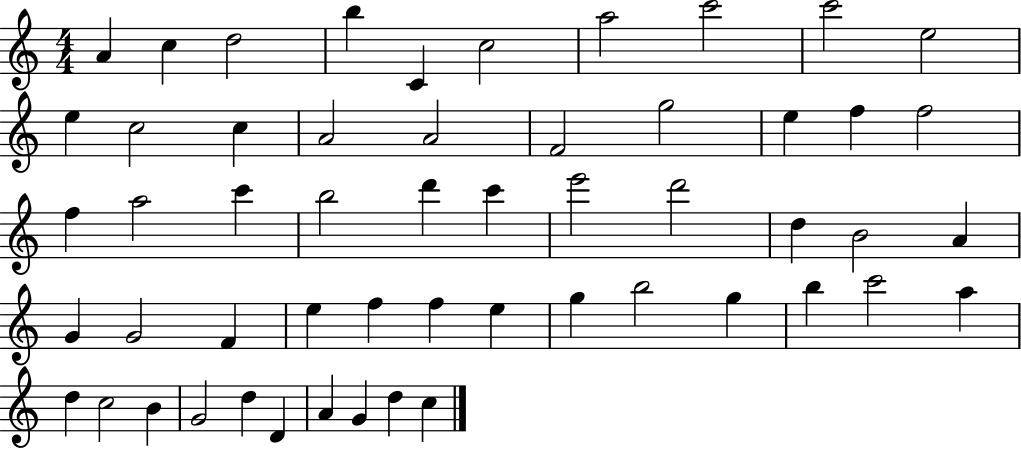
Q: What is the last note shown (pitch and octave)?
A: C5